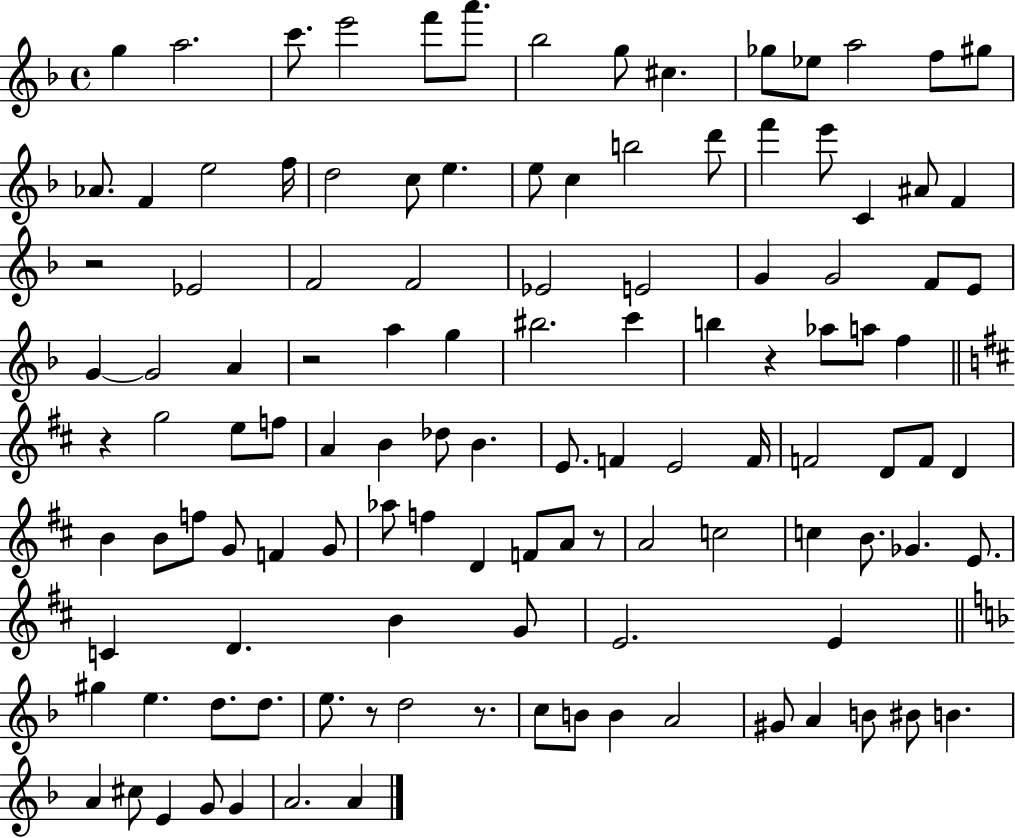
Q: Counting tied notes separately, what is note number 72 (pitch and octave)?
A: Ab5